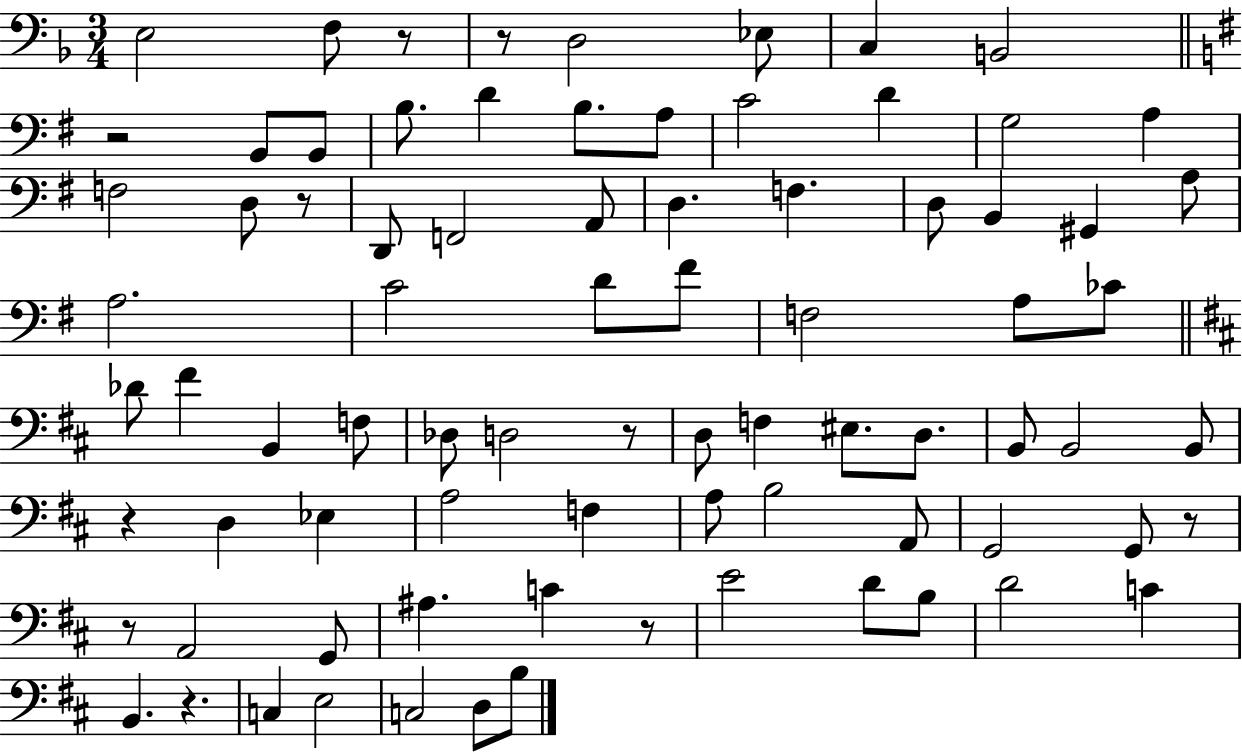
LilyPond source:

{
  \clef bass
  \numericTimeSignature
  \time 3/4
  \key f \major
  e2 f8 r8 | r8 d2 ees8 | c4 b,2 | \bar "||" \break \key e \minor r2 b,8 b,8 | b8. d'4 b8. a8 | c'2 d'4 | g2 a4 | \break f2 d8 r8 | d,8 f,2 a,8 | d4. f4. | d8 b,4 gis,4 a8 | \break a2. | c'2 d'8 fis'8 | f2 a8 ces'8 | \bar "||" \break \key d \major des'8 fis'4 b,4 f8 | des8 d2 r8 | d8 f4 eis8. d8. | b,8 b,2 b,8 | \break r4 d4 ees4 | a2 f4 | a8 b2 a,8 | g,2 g,8 r8 | \break r8 a,2 g,8 | ais4. c'4 r8 | e'2 d'8 b8 | d'2 c'4 | \break b,4. r4. | c4 e2 | c2 d8 b8 | \bar "|."
}